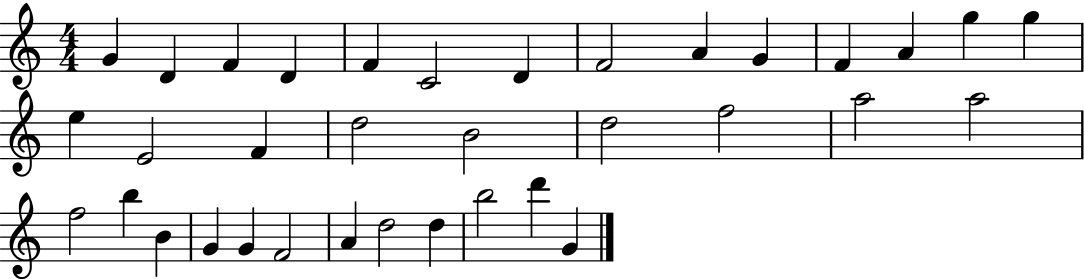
{
  \clef treble
  \numericTimeSignature
  \time 4/4
  \key c \major
  g'4 d'4 f'4 d'4 | f'4 c'2 d'4 | f'2 a'4 g'4 | f'4 a'4 g''4 g''4 | \break e''4 e'2 f'4 | d''2 b'2 | d''2 f''2 | a''2 a''2 | \break f''2 b''4 b'4 | g'4 g'4 f'2 | a'4 d''2 d''4 | b''2 d'''4 g'4 | \break \bar "|."
}